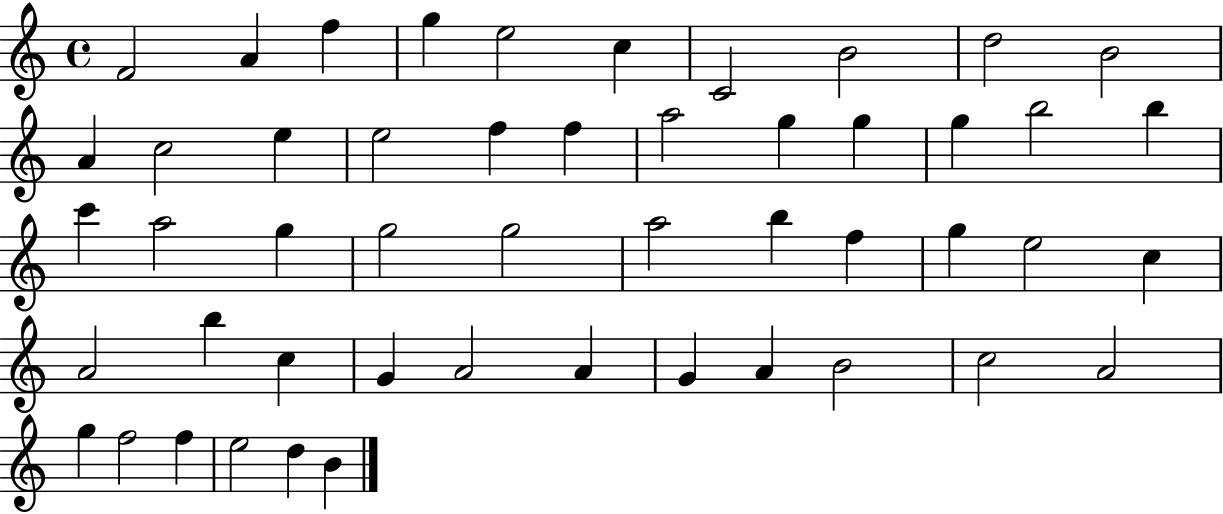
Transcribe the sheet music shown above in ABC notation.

X:1
T:
M:C
L:1/8
K:C
F4 A2 f2 | g2 e4 c2 | C4 B4 | d4 B4 |
A2 c4 e2 | e4 f2 f2 | a4 g2 g2 | g2 b4 b2 |
c'2 a4 g2 | g4 g4 | a4 b2 f2 | g2 e4 c2 |
A4 b2 c2 | G2 A4 A2 | G2 A2 B4 | c4 A4 |
g2 f4 f2 | e4 d2 B2 |]